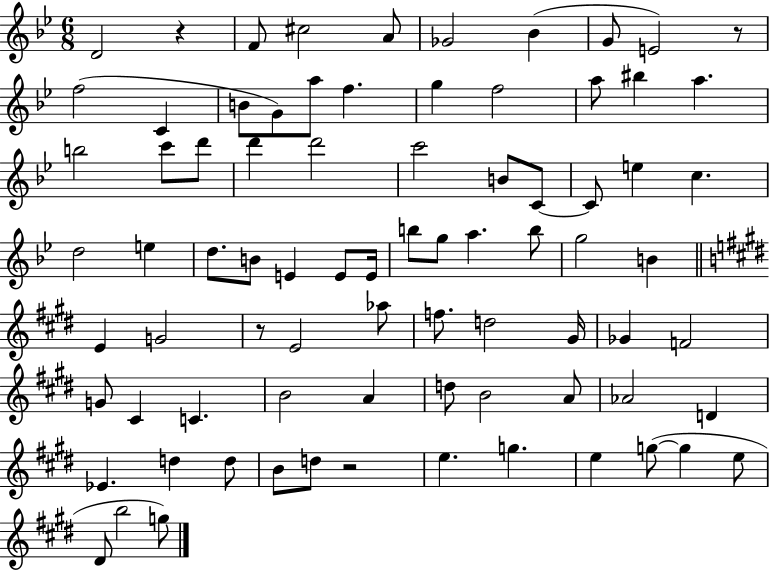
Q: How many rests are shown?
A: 4